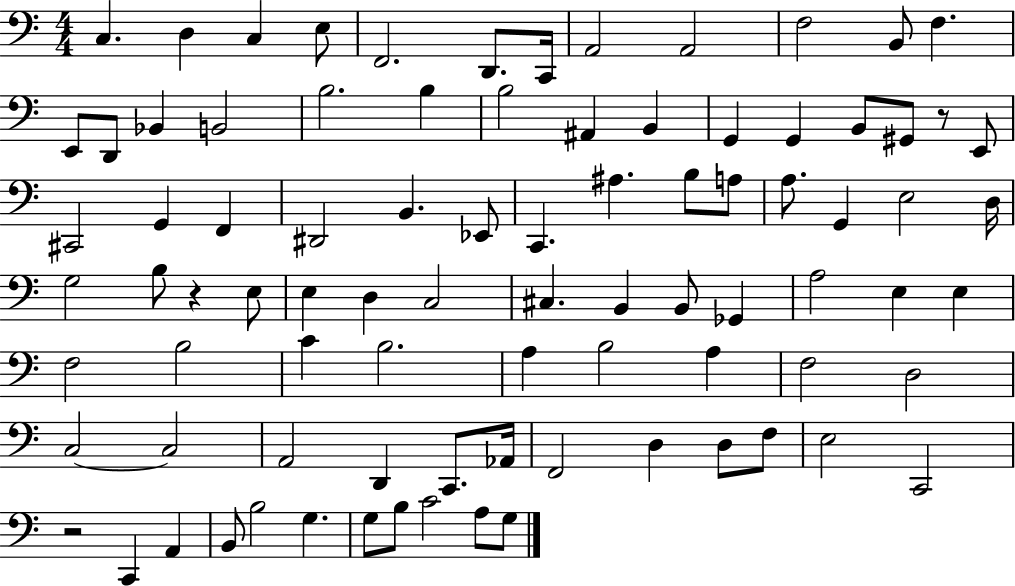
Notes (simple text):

C3/q. D3/q C3/q E3/e F2/h. D2/e. C2/s A2/h A2/h F3/h B2/e F3/q. E2/e D2/e Bb2/q B2/h B3/h. B3/q B3/h A#2/q B2/q G2/q G2/q B2/e G#2/e R/e E2/e C#2/h G2/q F2/q D#2/h B2/q. Eb2/e C2/q. A#3/q. B3/e A3/e A3/e. G2/q E3/h D3/s G3/h B3/e R/q E3/e E3/q D3/q C3/h C#3/q. B2/q B2/e Gb2/q A3/h E3/q E3/q F3/h B3/h C4/q B3/h. A3/q B3/h A3/q F3/h D3/h C3/h C3/h A2/h D2/q C2/e. Ab2/s F2/h D3/q D3/e F3/e E3/h C2/h R/h C2/q A2/q B2/e B3/h G3/q. G3/e B3/e C4/h A3/e G3/e